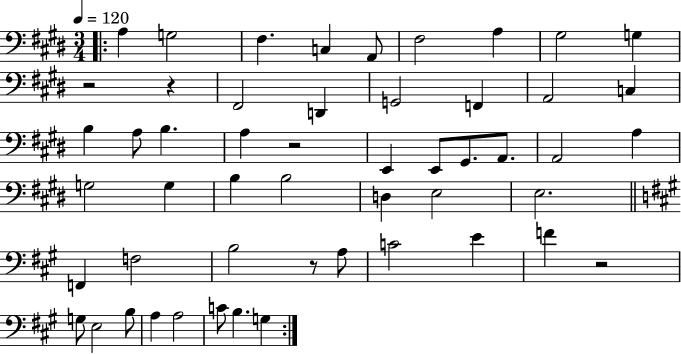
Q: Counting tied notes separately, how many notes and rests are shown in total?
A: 52